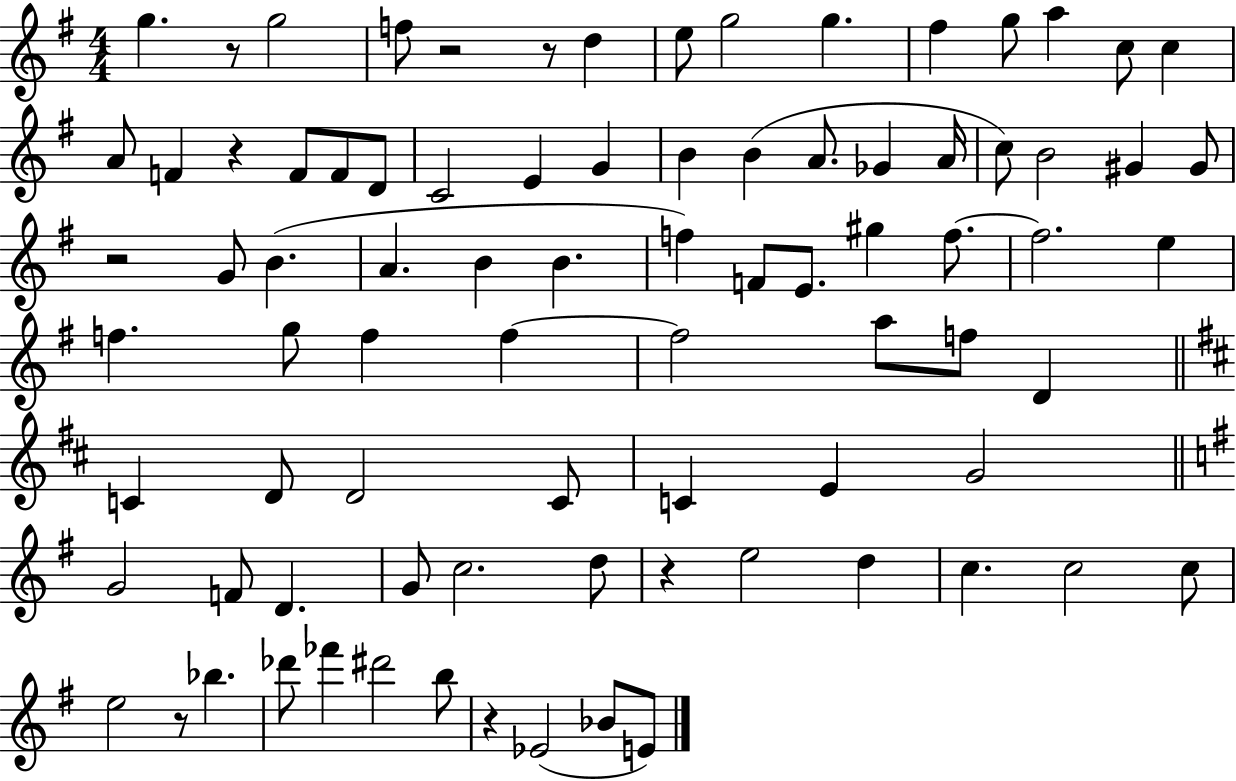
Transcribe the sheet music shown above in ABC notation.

X:1
T:
M:4/4
L:1/8
K:G
g3 z g4 | =f z4 z d2 | e g4 g3 | f2 g a2 c c2 |
A =F2 z2 =F =F D | C4 E2 G2 | B2 (B2 A3/2 _G2 A/2 | c) B4 ^G2 ^G |
z4 G (B3 | A3 B2 B3 | =f2) =F E3/2 ^g2 =f3/2- | =f6 e2 |
=f3 g =f2 =f2- | =f4 a =f D2 ||
K:Bm
=C2 D D4 =C | =C2 E2 G4 ||
K:G
G4 =F D3 | G c6 d | z2 e4 d2 | c3 c4 c |
e4 z _b3 | _d' _f'2 ^d'4 b | z2 (_E4 _B =E) |]